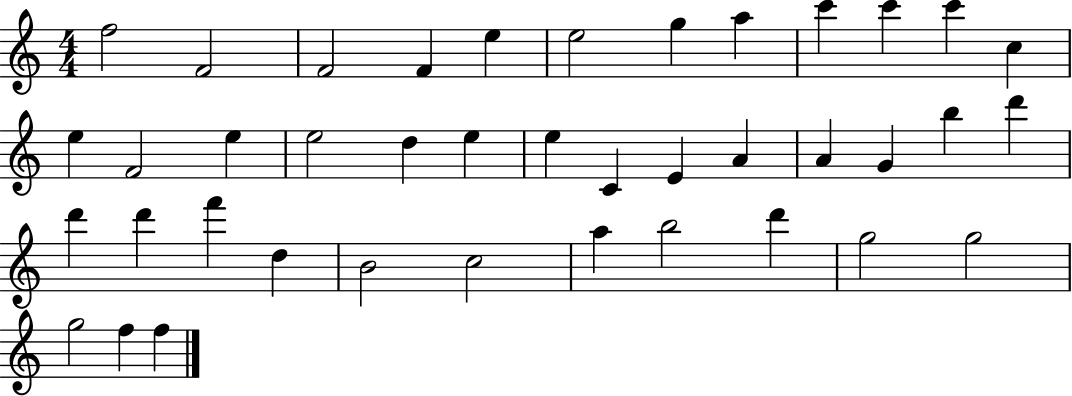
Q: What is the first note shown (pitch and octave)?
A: F5